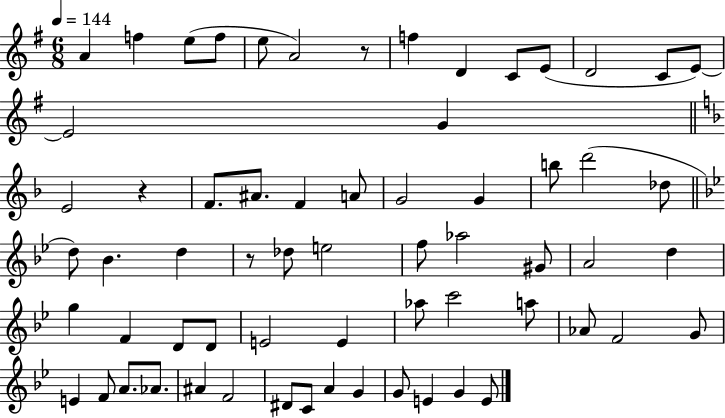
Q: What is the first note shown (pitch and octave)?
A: A4